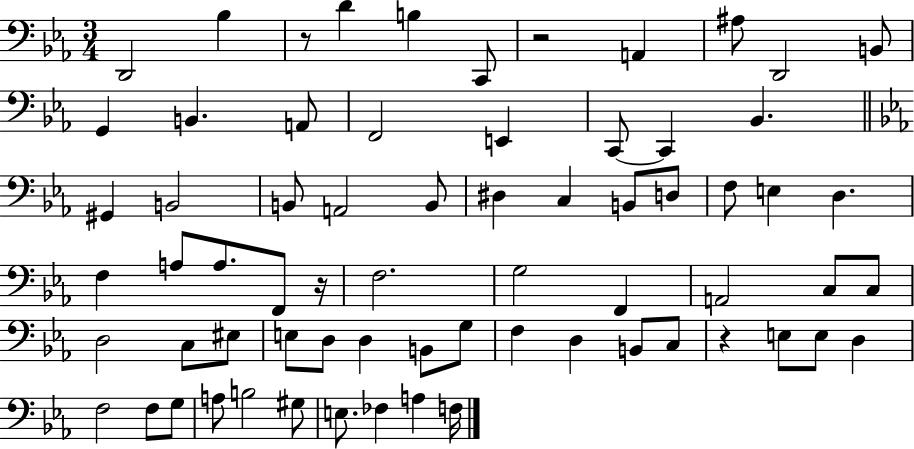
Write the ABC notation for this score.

X:1
T:
M:3/4
L:1/8
K:Eb clef=bass
D,,4 B,2 | z D2 =B,2 C,, | z4 =A,,2 | ^A, D,,4 =B,, |
G,,2 =B,,3 =A,, | F,,4 =E,,2 | C,,- C,,2 B,,3 ||
K:Cm clef=bass
^G,,2 =B,,4 | =B,, =A,,4 =B,, | ^D,2 C,2 =B,, =D, | F, =E,2 D,3 |
F,2 =A, =A,3/2 F,, z/2 | F,6 | G,4 F,,2 | =A,,4 C, C, |
D,4 C, ^E, | =E, D, D,2 =B,, G, | F,2 D,2 =B,, C, | z2 =E, =E, D,2 |
F,4 F, G, | =A, =B,4 ^G, | =E,3/2 _F,2 =A,2 =F,/2 |]